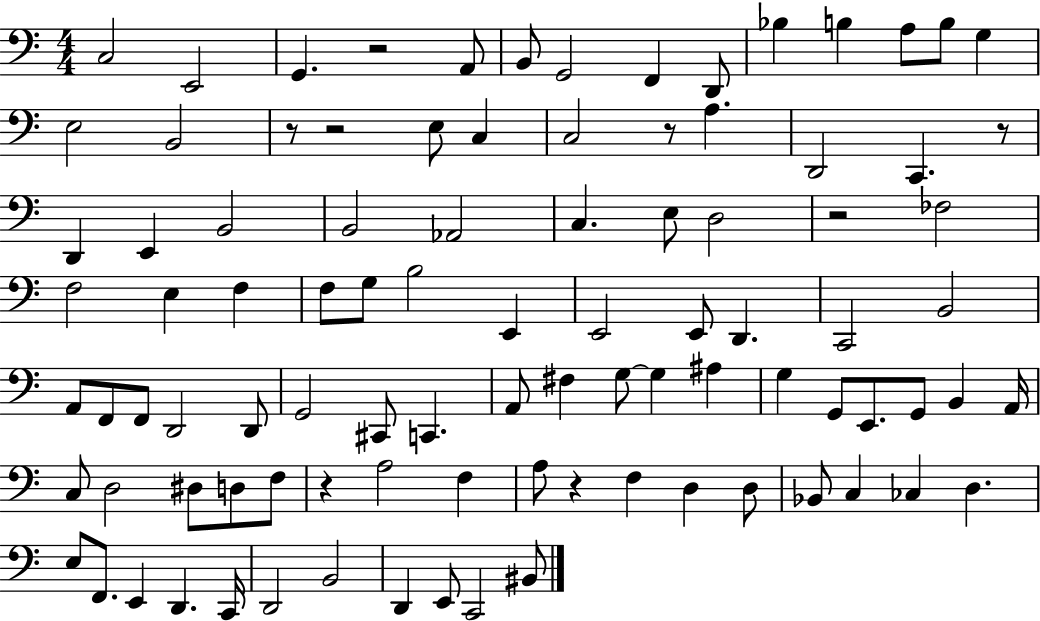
{
  \clef bass
  \numericTimeSignature
  \time 4/4
  \key c \major
  c2 e,2 | g,4. r2 a,8 | b,8 g,2 f,4 d,8 | bes4 b4 a8 b8 g4 | \break e2 b,2 | r8 r2 e8 c4 | c2 r8 a4. | d,2 c,4. r8 | \break d,4 e,4 b,2 | b,2 aes,2 | c4. e8 d2 | r2 fes2 | \break f2 e4 f4 | f8 g8 b2 e,4 | e,2 e,8 d,4. | c,2 b,2 | \break a,8 f,8 f,8 d,2 d,8 | g,2 cis,8 c,4. | a,8 fis4 g8~ g4 ais4 | g4 g,8 e,8. g,8 b,4 a,16 | \break c8 d2 dis8 d8 f8 | r4 a2 f4 | a8 r4 f4 d4 d8 | bes,8 c4 ces4 d4. | \break e8 f,8. e,4 d,4. c,16 | d,2 b,2 | d,4 e,8 c,2 bis,8 | \bar "|."
}